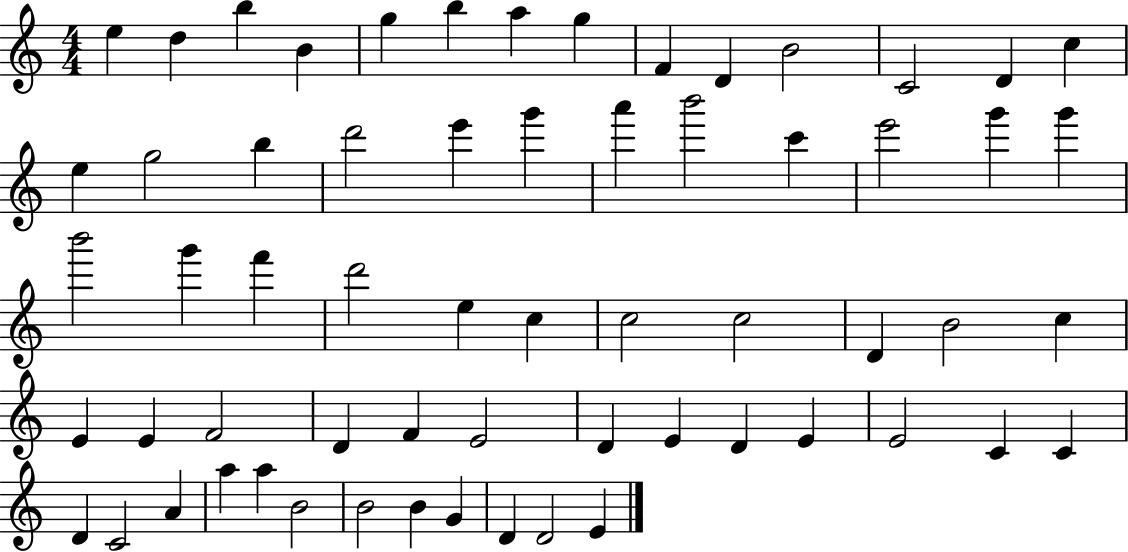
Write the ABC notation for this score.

X:1
T:
M:4/4
L:1/8
K:C
e2 d2 b2 B2 | g2 b2 a2 g2 | F2 D2 B4 | C4 D2 c2 |
e2 g4 b2 | d'4 e'2 g'2 | a'2 b'4 c'2 | e'4 g'2 g'2 |
b'4 g'2 f'2 | d'4 e2 c2 | c4 c4 | D2 B4 c2 |
E2 E2 F4 | D2 F2 E4 | D2 E2 D2 E2 | E4 C2 C2 |
D2 C4 A2 | a2 a2 B4 | B4 B2 G2 | D2 D4 E2 |]